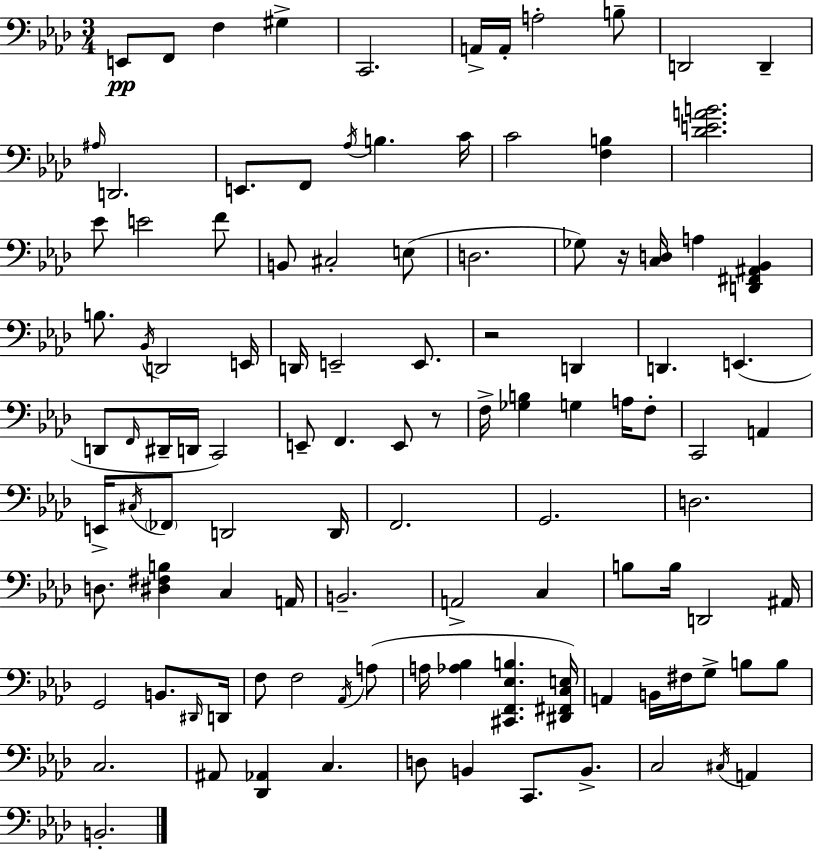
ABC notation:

X:1
T:
M:3/4
L:1/8
K:Fm clef=bass
!pp!=E,, F,, F,2 !accent!^G,2 | C,,6 | !accent!=A,,/2 .=A,,/2 .=A,4 !tenuto!=B, | =D,,4 !tenuto!=D,,2 |
{^A,/2} =D,,6 | =E,,3/2 F,, {/A,/2} =B,3 C/2 | C4 [F,=B,]2 | [D=E=A=B]6 |
E =E4 F | =B,, .^C,4 (=E, | =D,6 | _G,) z/2 [C,=D,]/2 =A,2 [=D,,^F,,^A,,B,,]2 |
=B,3/2 {/_B,,/2} =D,,4 =E,,/2 | =D,,/2 !tenuto!=E,,4 =E,,3/2 | z4 =D,,2 | =D,,3 (=E,,3 |
=D,, {F,,/2} !tenuto!^D,,/2 =D,,/2 C,,4) | !tenuto!=E,, F,,3 =E,, z | !accent!F,/2 [_G,=B,]2 =G,2 =A,/2 .F, | C,,4 =A,,2 |
!accent!=E,,/2 {/^C,/2} _F,, =D,,4 =D,,/2 | F,,6 | G,,6 | =D,6 |
=D,3/2 [^D,^F,=B,]2 C,2 =A,,/2 | !tenuto!=B,,6 | !accent!=A,,4 C,2 | =B, =B,/2 =D,,4 ^A,,/2 |
G,,4 =B,,3/2 {^D,,/2} =D,,/2 | F, F,4 {/A,,/2} (=A, | =A,/2 [_A,B,]2 [^C,,F,,E,=B,]3 [^D,,^F,,=C,=E,]/2) | =A,,2 =B,,/2 ^F,/2 !accent!G, =B, =B, |
C,6 | ^A,, [D,,_A,,]2 C,3 | =D, =B,,2 C,,3/2 !accent!=B,,3/2 | C,4 {/^C,/2} =A,,2 |
.=B,,6 |]